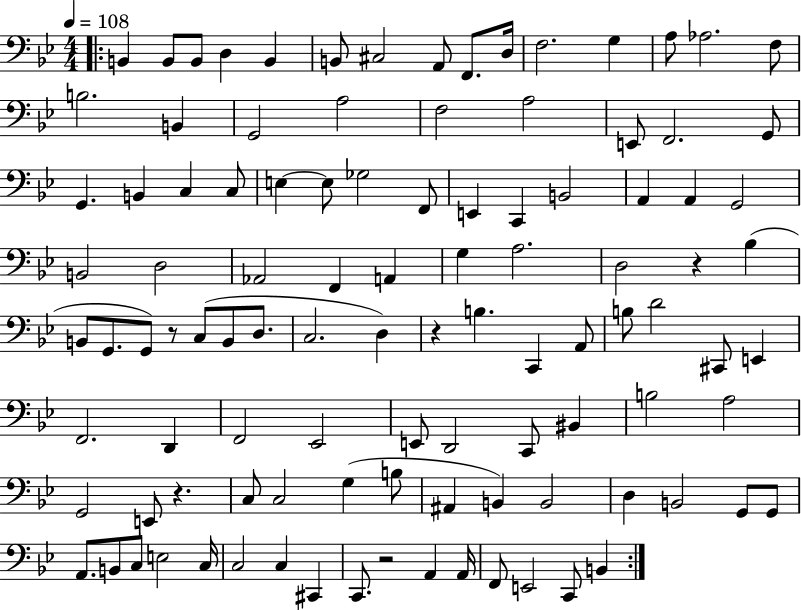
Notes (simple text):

B2/q B2/e B2/e D3/q B2/q B2/e C#3/h A2/e F2/e. D3/s F3/h. G3/q A3/e Ab3/h. F3/e B3/h. B2/q G2/h A3/h F3/h A3/h E2/e F2/h. G2/e G2/q. B2/q C3/q C3/e E3/q E3/e Gb3/h F2/e E2/q C2/q B2/h A2/q A2/q G2/h B2/h D3/h Ab2/h F2/q A2/q G3/q A3/h. D3/h R/q Bb3/q B2/e G2/e. G2/e R/e C3/e B2/e D3/e. C3/h. D3/q R/q B3/q. C2/q A2/e B3/e D4/h C#2/e E2/q F2/h. D2/q F2/h Eb2/h E2/e D2/h C2/e B#2/q B3/h A3/h G2/h E2/e R/q. C3/e C3/h G3/q B3/e A#2/q B2/q B2/h D3/q B2/h G2/e G2/e A2/e. B2/e C3/e E3/h C3/s C3/h C3/q C#2/q C2/e. R/h A2/q A2/s F2/e E2/h C2/e B2/q